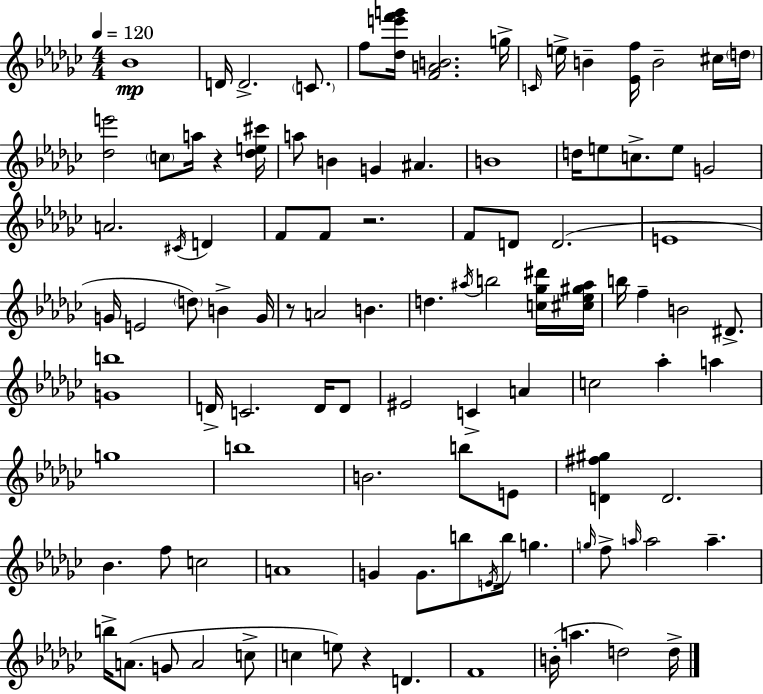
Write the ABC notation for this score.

X:1
T:
M:4/4
L:1/8
Q:1/4=120
K:Ebm
!mp!B8 | =D/2 !accent!=D6 =C3/2 | f [d=e'f'=g']/2 [F=A=B]6 !accent!=g/2 | {=C/2} !accent!=e/2 !tenuto!=B2 [_Ef]/2 !tenuto!=B4 ^c/2 =d/2 |
[d=e']4 =c =a/2 z2 [d=e^c']/2 | =a =B2 =G2 ^A3 | =B8 | =d/2 =e !accent!=c3/2 =e =G4 |
=A6 {/^C/2} =D2 | F F z6 | F =D (=D6 | =E8 |
=G/2 =E4 =d) !accent!=B2 =G/2 | z =A4 =B3 | =d3 {/^a/2} =b4 [=cg^d']/2 [^ce^g^a]/2 | =b/2 !tenuto!f2 =B4 !accent!^D3/2 |
[=G=b]8 | !accent!=D/2 =C6 =D/2 =D | ^E4 !accent!=C2 =A2 | =c4 .a2 =a2 |
=g8 | =b8 | =B6 =b =E | [=D^f^g]2 =D6 |
B3 f =c4 | =A8 | =G2 =G3/2 =b {/=E/2} =b/2 =g3 | {=g/2} !accent!f {=a/2} =a4 !tenuto!=a3 |
!accent!=b/2 (=A3/2 =G =A4 !accent!=c | =c2 =e) z2 =D3 | F8 | (.=B/2 =a3 =d4) !accent!=d/2 |]